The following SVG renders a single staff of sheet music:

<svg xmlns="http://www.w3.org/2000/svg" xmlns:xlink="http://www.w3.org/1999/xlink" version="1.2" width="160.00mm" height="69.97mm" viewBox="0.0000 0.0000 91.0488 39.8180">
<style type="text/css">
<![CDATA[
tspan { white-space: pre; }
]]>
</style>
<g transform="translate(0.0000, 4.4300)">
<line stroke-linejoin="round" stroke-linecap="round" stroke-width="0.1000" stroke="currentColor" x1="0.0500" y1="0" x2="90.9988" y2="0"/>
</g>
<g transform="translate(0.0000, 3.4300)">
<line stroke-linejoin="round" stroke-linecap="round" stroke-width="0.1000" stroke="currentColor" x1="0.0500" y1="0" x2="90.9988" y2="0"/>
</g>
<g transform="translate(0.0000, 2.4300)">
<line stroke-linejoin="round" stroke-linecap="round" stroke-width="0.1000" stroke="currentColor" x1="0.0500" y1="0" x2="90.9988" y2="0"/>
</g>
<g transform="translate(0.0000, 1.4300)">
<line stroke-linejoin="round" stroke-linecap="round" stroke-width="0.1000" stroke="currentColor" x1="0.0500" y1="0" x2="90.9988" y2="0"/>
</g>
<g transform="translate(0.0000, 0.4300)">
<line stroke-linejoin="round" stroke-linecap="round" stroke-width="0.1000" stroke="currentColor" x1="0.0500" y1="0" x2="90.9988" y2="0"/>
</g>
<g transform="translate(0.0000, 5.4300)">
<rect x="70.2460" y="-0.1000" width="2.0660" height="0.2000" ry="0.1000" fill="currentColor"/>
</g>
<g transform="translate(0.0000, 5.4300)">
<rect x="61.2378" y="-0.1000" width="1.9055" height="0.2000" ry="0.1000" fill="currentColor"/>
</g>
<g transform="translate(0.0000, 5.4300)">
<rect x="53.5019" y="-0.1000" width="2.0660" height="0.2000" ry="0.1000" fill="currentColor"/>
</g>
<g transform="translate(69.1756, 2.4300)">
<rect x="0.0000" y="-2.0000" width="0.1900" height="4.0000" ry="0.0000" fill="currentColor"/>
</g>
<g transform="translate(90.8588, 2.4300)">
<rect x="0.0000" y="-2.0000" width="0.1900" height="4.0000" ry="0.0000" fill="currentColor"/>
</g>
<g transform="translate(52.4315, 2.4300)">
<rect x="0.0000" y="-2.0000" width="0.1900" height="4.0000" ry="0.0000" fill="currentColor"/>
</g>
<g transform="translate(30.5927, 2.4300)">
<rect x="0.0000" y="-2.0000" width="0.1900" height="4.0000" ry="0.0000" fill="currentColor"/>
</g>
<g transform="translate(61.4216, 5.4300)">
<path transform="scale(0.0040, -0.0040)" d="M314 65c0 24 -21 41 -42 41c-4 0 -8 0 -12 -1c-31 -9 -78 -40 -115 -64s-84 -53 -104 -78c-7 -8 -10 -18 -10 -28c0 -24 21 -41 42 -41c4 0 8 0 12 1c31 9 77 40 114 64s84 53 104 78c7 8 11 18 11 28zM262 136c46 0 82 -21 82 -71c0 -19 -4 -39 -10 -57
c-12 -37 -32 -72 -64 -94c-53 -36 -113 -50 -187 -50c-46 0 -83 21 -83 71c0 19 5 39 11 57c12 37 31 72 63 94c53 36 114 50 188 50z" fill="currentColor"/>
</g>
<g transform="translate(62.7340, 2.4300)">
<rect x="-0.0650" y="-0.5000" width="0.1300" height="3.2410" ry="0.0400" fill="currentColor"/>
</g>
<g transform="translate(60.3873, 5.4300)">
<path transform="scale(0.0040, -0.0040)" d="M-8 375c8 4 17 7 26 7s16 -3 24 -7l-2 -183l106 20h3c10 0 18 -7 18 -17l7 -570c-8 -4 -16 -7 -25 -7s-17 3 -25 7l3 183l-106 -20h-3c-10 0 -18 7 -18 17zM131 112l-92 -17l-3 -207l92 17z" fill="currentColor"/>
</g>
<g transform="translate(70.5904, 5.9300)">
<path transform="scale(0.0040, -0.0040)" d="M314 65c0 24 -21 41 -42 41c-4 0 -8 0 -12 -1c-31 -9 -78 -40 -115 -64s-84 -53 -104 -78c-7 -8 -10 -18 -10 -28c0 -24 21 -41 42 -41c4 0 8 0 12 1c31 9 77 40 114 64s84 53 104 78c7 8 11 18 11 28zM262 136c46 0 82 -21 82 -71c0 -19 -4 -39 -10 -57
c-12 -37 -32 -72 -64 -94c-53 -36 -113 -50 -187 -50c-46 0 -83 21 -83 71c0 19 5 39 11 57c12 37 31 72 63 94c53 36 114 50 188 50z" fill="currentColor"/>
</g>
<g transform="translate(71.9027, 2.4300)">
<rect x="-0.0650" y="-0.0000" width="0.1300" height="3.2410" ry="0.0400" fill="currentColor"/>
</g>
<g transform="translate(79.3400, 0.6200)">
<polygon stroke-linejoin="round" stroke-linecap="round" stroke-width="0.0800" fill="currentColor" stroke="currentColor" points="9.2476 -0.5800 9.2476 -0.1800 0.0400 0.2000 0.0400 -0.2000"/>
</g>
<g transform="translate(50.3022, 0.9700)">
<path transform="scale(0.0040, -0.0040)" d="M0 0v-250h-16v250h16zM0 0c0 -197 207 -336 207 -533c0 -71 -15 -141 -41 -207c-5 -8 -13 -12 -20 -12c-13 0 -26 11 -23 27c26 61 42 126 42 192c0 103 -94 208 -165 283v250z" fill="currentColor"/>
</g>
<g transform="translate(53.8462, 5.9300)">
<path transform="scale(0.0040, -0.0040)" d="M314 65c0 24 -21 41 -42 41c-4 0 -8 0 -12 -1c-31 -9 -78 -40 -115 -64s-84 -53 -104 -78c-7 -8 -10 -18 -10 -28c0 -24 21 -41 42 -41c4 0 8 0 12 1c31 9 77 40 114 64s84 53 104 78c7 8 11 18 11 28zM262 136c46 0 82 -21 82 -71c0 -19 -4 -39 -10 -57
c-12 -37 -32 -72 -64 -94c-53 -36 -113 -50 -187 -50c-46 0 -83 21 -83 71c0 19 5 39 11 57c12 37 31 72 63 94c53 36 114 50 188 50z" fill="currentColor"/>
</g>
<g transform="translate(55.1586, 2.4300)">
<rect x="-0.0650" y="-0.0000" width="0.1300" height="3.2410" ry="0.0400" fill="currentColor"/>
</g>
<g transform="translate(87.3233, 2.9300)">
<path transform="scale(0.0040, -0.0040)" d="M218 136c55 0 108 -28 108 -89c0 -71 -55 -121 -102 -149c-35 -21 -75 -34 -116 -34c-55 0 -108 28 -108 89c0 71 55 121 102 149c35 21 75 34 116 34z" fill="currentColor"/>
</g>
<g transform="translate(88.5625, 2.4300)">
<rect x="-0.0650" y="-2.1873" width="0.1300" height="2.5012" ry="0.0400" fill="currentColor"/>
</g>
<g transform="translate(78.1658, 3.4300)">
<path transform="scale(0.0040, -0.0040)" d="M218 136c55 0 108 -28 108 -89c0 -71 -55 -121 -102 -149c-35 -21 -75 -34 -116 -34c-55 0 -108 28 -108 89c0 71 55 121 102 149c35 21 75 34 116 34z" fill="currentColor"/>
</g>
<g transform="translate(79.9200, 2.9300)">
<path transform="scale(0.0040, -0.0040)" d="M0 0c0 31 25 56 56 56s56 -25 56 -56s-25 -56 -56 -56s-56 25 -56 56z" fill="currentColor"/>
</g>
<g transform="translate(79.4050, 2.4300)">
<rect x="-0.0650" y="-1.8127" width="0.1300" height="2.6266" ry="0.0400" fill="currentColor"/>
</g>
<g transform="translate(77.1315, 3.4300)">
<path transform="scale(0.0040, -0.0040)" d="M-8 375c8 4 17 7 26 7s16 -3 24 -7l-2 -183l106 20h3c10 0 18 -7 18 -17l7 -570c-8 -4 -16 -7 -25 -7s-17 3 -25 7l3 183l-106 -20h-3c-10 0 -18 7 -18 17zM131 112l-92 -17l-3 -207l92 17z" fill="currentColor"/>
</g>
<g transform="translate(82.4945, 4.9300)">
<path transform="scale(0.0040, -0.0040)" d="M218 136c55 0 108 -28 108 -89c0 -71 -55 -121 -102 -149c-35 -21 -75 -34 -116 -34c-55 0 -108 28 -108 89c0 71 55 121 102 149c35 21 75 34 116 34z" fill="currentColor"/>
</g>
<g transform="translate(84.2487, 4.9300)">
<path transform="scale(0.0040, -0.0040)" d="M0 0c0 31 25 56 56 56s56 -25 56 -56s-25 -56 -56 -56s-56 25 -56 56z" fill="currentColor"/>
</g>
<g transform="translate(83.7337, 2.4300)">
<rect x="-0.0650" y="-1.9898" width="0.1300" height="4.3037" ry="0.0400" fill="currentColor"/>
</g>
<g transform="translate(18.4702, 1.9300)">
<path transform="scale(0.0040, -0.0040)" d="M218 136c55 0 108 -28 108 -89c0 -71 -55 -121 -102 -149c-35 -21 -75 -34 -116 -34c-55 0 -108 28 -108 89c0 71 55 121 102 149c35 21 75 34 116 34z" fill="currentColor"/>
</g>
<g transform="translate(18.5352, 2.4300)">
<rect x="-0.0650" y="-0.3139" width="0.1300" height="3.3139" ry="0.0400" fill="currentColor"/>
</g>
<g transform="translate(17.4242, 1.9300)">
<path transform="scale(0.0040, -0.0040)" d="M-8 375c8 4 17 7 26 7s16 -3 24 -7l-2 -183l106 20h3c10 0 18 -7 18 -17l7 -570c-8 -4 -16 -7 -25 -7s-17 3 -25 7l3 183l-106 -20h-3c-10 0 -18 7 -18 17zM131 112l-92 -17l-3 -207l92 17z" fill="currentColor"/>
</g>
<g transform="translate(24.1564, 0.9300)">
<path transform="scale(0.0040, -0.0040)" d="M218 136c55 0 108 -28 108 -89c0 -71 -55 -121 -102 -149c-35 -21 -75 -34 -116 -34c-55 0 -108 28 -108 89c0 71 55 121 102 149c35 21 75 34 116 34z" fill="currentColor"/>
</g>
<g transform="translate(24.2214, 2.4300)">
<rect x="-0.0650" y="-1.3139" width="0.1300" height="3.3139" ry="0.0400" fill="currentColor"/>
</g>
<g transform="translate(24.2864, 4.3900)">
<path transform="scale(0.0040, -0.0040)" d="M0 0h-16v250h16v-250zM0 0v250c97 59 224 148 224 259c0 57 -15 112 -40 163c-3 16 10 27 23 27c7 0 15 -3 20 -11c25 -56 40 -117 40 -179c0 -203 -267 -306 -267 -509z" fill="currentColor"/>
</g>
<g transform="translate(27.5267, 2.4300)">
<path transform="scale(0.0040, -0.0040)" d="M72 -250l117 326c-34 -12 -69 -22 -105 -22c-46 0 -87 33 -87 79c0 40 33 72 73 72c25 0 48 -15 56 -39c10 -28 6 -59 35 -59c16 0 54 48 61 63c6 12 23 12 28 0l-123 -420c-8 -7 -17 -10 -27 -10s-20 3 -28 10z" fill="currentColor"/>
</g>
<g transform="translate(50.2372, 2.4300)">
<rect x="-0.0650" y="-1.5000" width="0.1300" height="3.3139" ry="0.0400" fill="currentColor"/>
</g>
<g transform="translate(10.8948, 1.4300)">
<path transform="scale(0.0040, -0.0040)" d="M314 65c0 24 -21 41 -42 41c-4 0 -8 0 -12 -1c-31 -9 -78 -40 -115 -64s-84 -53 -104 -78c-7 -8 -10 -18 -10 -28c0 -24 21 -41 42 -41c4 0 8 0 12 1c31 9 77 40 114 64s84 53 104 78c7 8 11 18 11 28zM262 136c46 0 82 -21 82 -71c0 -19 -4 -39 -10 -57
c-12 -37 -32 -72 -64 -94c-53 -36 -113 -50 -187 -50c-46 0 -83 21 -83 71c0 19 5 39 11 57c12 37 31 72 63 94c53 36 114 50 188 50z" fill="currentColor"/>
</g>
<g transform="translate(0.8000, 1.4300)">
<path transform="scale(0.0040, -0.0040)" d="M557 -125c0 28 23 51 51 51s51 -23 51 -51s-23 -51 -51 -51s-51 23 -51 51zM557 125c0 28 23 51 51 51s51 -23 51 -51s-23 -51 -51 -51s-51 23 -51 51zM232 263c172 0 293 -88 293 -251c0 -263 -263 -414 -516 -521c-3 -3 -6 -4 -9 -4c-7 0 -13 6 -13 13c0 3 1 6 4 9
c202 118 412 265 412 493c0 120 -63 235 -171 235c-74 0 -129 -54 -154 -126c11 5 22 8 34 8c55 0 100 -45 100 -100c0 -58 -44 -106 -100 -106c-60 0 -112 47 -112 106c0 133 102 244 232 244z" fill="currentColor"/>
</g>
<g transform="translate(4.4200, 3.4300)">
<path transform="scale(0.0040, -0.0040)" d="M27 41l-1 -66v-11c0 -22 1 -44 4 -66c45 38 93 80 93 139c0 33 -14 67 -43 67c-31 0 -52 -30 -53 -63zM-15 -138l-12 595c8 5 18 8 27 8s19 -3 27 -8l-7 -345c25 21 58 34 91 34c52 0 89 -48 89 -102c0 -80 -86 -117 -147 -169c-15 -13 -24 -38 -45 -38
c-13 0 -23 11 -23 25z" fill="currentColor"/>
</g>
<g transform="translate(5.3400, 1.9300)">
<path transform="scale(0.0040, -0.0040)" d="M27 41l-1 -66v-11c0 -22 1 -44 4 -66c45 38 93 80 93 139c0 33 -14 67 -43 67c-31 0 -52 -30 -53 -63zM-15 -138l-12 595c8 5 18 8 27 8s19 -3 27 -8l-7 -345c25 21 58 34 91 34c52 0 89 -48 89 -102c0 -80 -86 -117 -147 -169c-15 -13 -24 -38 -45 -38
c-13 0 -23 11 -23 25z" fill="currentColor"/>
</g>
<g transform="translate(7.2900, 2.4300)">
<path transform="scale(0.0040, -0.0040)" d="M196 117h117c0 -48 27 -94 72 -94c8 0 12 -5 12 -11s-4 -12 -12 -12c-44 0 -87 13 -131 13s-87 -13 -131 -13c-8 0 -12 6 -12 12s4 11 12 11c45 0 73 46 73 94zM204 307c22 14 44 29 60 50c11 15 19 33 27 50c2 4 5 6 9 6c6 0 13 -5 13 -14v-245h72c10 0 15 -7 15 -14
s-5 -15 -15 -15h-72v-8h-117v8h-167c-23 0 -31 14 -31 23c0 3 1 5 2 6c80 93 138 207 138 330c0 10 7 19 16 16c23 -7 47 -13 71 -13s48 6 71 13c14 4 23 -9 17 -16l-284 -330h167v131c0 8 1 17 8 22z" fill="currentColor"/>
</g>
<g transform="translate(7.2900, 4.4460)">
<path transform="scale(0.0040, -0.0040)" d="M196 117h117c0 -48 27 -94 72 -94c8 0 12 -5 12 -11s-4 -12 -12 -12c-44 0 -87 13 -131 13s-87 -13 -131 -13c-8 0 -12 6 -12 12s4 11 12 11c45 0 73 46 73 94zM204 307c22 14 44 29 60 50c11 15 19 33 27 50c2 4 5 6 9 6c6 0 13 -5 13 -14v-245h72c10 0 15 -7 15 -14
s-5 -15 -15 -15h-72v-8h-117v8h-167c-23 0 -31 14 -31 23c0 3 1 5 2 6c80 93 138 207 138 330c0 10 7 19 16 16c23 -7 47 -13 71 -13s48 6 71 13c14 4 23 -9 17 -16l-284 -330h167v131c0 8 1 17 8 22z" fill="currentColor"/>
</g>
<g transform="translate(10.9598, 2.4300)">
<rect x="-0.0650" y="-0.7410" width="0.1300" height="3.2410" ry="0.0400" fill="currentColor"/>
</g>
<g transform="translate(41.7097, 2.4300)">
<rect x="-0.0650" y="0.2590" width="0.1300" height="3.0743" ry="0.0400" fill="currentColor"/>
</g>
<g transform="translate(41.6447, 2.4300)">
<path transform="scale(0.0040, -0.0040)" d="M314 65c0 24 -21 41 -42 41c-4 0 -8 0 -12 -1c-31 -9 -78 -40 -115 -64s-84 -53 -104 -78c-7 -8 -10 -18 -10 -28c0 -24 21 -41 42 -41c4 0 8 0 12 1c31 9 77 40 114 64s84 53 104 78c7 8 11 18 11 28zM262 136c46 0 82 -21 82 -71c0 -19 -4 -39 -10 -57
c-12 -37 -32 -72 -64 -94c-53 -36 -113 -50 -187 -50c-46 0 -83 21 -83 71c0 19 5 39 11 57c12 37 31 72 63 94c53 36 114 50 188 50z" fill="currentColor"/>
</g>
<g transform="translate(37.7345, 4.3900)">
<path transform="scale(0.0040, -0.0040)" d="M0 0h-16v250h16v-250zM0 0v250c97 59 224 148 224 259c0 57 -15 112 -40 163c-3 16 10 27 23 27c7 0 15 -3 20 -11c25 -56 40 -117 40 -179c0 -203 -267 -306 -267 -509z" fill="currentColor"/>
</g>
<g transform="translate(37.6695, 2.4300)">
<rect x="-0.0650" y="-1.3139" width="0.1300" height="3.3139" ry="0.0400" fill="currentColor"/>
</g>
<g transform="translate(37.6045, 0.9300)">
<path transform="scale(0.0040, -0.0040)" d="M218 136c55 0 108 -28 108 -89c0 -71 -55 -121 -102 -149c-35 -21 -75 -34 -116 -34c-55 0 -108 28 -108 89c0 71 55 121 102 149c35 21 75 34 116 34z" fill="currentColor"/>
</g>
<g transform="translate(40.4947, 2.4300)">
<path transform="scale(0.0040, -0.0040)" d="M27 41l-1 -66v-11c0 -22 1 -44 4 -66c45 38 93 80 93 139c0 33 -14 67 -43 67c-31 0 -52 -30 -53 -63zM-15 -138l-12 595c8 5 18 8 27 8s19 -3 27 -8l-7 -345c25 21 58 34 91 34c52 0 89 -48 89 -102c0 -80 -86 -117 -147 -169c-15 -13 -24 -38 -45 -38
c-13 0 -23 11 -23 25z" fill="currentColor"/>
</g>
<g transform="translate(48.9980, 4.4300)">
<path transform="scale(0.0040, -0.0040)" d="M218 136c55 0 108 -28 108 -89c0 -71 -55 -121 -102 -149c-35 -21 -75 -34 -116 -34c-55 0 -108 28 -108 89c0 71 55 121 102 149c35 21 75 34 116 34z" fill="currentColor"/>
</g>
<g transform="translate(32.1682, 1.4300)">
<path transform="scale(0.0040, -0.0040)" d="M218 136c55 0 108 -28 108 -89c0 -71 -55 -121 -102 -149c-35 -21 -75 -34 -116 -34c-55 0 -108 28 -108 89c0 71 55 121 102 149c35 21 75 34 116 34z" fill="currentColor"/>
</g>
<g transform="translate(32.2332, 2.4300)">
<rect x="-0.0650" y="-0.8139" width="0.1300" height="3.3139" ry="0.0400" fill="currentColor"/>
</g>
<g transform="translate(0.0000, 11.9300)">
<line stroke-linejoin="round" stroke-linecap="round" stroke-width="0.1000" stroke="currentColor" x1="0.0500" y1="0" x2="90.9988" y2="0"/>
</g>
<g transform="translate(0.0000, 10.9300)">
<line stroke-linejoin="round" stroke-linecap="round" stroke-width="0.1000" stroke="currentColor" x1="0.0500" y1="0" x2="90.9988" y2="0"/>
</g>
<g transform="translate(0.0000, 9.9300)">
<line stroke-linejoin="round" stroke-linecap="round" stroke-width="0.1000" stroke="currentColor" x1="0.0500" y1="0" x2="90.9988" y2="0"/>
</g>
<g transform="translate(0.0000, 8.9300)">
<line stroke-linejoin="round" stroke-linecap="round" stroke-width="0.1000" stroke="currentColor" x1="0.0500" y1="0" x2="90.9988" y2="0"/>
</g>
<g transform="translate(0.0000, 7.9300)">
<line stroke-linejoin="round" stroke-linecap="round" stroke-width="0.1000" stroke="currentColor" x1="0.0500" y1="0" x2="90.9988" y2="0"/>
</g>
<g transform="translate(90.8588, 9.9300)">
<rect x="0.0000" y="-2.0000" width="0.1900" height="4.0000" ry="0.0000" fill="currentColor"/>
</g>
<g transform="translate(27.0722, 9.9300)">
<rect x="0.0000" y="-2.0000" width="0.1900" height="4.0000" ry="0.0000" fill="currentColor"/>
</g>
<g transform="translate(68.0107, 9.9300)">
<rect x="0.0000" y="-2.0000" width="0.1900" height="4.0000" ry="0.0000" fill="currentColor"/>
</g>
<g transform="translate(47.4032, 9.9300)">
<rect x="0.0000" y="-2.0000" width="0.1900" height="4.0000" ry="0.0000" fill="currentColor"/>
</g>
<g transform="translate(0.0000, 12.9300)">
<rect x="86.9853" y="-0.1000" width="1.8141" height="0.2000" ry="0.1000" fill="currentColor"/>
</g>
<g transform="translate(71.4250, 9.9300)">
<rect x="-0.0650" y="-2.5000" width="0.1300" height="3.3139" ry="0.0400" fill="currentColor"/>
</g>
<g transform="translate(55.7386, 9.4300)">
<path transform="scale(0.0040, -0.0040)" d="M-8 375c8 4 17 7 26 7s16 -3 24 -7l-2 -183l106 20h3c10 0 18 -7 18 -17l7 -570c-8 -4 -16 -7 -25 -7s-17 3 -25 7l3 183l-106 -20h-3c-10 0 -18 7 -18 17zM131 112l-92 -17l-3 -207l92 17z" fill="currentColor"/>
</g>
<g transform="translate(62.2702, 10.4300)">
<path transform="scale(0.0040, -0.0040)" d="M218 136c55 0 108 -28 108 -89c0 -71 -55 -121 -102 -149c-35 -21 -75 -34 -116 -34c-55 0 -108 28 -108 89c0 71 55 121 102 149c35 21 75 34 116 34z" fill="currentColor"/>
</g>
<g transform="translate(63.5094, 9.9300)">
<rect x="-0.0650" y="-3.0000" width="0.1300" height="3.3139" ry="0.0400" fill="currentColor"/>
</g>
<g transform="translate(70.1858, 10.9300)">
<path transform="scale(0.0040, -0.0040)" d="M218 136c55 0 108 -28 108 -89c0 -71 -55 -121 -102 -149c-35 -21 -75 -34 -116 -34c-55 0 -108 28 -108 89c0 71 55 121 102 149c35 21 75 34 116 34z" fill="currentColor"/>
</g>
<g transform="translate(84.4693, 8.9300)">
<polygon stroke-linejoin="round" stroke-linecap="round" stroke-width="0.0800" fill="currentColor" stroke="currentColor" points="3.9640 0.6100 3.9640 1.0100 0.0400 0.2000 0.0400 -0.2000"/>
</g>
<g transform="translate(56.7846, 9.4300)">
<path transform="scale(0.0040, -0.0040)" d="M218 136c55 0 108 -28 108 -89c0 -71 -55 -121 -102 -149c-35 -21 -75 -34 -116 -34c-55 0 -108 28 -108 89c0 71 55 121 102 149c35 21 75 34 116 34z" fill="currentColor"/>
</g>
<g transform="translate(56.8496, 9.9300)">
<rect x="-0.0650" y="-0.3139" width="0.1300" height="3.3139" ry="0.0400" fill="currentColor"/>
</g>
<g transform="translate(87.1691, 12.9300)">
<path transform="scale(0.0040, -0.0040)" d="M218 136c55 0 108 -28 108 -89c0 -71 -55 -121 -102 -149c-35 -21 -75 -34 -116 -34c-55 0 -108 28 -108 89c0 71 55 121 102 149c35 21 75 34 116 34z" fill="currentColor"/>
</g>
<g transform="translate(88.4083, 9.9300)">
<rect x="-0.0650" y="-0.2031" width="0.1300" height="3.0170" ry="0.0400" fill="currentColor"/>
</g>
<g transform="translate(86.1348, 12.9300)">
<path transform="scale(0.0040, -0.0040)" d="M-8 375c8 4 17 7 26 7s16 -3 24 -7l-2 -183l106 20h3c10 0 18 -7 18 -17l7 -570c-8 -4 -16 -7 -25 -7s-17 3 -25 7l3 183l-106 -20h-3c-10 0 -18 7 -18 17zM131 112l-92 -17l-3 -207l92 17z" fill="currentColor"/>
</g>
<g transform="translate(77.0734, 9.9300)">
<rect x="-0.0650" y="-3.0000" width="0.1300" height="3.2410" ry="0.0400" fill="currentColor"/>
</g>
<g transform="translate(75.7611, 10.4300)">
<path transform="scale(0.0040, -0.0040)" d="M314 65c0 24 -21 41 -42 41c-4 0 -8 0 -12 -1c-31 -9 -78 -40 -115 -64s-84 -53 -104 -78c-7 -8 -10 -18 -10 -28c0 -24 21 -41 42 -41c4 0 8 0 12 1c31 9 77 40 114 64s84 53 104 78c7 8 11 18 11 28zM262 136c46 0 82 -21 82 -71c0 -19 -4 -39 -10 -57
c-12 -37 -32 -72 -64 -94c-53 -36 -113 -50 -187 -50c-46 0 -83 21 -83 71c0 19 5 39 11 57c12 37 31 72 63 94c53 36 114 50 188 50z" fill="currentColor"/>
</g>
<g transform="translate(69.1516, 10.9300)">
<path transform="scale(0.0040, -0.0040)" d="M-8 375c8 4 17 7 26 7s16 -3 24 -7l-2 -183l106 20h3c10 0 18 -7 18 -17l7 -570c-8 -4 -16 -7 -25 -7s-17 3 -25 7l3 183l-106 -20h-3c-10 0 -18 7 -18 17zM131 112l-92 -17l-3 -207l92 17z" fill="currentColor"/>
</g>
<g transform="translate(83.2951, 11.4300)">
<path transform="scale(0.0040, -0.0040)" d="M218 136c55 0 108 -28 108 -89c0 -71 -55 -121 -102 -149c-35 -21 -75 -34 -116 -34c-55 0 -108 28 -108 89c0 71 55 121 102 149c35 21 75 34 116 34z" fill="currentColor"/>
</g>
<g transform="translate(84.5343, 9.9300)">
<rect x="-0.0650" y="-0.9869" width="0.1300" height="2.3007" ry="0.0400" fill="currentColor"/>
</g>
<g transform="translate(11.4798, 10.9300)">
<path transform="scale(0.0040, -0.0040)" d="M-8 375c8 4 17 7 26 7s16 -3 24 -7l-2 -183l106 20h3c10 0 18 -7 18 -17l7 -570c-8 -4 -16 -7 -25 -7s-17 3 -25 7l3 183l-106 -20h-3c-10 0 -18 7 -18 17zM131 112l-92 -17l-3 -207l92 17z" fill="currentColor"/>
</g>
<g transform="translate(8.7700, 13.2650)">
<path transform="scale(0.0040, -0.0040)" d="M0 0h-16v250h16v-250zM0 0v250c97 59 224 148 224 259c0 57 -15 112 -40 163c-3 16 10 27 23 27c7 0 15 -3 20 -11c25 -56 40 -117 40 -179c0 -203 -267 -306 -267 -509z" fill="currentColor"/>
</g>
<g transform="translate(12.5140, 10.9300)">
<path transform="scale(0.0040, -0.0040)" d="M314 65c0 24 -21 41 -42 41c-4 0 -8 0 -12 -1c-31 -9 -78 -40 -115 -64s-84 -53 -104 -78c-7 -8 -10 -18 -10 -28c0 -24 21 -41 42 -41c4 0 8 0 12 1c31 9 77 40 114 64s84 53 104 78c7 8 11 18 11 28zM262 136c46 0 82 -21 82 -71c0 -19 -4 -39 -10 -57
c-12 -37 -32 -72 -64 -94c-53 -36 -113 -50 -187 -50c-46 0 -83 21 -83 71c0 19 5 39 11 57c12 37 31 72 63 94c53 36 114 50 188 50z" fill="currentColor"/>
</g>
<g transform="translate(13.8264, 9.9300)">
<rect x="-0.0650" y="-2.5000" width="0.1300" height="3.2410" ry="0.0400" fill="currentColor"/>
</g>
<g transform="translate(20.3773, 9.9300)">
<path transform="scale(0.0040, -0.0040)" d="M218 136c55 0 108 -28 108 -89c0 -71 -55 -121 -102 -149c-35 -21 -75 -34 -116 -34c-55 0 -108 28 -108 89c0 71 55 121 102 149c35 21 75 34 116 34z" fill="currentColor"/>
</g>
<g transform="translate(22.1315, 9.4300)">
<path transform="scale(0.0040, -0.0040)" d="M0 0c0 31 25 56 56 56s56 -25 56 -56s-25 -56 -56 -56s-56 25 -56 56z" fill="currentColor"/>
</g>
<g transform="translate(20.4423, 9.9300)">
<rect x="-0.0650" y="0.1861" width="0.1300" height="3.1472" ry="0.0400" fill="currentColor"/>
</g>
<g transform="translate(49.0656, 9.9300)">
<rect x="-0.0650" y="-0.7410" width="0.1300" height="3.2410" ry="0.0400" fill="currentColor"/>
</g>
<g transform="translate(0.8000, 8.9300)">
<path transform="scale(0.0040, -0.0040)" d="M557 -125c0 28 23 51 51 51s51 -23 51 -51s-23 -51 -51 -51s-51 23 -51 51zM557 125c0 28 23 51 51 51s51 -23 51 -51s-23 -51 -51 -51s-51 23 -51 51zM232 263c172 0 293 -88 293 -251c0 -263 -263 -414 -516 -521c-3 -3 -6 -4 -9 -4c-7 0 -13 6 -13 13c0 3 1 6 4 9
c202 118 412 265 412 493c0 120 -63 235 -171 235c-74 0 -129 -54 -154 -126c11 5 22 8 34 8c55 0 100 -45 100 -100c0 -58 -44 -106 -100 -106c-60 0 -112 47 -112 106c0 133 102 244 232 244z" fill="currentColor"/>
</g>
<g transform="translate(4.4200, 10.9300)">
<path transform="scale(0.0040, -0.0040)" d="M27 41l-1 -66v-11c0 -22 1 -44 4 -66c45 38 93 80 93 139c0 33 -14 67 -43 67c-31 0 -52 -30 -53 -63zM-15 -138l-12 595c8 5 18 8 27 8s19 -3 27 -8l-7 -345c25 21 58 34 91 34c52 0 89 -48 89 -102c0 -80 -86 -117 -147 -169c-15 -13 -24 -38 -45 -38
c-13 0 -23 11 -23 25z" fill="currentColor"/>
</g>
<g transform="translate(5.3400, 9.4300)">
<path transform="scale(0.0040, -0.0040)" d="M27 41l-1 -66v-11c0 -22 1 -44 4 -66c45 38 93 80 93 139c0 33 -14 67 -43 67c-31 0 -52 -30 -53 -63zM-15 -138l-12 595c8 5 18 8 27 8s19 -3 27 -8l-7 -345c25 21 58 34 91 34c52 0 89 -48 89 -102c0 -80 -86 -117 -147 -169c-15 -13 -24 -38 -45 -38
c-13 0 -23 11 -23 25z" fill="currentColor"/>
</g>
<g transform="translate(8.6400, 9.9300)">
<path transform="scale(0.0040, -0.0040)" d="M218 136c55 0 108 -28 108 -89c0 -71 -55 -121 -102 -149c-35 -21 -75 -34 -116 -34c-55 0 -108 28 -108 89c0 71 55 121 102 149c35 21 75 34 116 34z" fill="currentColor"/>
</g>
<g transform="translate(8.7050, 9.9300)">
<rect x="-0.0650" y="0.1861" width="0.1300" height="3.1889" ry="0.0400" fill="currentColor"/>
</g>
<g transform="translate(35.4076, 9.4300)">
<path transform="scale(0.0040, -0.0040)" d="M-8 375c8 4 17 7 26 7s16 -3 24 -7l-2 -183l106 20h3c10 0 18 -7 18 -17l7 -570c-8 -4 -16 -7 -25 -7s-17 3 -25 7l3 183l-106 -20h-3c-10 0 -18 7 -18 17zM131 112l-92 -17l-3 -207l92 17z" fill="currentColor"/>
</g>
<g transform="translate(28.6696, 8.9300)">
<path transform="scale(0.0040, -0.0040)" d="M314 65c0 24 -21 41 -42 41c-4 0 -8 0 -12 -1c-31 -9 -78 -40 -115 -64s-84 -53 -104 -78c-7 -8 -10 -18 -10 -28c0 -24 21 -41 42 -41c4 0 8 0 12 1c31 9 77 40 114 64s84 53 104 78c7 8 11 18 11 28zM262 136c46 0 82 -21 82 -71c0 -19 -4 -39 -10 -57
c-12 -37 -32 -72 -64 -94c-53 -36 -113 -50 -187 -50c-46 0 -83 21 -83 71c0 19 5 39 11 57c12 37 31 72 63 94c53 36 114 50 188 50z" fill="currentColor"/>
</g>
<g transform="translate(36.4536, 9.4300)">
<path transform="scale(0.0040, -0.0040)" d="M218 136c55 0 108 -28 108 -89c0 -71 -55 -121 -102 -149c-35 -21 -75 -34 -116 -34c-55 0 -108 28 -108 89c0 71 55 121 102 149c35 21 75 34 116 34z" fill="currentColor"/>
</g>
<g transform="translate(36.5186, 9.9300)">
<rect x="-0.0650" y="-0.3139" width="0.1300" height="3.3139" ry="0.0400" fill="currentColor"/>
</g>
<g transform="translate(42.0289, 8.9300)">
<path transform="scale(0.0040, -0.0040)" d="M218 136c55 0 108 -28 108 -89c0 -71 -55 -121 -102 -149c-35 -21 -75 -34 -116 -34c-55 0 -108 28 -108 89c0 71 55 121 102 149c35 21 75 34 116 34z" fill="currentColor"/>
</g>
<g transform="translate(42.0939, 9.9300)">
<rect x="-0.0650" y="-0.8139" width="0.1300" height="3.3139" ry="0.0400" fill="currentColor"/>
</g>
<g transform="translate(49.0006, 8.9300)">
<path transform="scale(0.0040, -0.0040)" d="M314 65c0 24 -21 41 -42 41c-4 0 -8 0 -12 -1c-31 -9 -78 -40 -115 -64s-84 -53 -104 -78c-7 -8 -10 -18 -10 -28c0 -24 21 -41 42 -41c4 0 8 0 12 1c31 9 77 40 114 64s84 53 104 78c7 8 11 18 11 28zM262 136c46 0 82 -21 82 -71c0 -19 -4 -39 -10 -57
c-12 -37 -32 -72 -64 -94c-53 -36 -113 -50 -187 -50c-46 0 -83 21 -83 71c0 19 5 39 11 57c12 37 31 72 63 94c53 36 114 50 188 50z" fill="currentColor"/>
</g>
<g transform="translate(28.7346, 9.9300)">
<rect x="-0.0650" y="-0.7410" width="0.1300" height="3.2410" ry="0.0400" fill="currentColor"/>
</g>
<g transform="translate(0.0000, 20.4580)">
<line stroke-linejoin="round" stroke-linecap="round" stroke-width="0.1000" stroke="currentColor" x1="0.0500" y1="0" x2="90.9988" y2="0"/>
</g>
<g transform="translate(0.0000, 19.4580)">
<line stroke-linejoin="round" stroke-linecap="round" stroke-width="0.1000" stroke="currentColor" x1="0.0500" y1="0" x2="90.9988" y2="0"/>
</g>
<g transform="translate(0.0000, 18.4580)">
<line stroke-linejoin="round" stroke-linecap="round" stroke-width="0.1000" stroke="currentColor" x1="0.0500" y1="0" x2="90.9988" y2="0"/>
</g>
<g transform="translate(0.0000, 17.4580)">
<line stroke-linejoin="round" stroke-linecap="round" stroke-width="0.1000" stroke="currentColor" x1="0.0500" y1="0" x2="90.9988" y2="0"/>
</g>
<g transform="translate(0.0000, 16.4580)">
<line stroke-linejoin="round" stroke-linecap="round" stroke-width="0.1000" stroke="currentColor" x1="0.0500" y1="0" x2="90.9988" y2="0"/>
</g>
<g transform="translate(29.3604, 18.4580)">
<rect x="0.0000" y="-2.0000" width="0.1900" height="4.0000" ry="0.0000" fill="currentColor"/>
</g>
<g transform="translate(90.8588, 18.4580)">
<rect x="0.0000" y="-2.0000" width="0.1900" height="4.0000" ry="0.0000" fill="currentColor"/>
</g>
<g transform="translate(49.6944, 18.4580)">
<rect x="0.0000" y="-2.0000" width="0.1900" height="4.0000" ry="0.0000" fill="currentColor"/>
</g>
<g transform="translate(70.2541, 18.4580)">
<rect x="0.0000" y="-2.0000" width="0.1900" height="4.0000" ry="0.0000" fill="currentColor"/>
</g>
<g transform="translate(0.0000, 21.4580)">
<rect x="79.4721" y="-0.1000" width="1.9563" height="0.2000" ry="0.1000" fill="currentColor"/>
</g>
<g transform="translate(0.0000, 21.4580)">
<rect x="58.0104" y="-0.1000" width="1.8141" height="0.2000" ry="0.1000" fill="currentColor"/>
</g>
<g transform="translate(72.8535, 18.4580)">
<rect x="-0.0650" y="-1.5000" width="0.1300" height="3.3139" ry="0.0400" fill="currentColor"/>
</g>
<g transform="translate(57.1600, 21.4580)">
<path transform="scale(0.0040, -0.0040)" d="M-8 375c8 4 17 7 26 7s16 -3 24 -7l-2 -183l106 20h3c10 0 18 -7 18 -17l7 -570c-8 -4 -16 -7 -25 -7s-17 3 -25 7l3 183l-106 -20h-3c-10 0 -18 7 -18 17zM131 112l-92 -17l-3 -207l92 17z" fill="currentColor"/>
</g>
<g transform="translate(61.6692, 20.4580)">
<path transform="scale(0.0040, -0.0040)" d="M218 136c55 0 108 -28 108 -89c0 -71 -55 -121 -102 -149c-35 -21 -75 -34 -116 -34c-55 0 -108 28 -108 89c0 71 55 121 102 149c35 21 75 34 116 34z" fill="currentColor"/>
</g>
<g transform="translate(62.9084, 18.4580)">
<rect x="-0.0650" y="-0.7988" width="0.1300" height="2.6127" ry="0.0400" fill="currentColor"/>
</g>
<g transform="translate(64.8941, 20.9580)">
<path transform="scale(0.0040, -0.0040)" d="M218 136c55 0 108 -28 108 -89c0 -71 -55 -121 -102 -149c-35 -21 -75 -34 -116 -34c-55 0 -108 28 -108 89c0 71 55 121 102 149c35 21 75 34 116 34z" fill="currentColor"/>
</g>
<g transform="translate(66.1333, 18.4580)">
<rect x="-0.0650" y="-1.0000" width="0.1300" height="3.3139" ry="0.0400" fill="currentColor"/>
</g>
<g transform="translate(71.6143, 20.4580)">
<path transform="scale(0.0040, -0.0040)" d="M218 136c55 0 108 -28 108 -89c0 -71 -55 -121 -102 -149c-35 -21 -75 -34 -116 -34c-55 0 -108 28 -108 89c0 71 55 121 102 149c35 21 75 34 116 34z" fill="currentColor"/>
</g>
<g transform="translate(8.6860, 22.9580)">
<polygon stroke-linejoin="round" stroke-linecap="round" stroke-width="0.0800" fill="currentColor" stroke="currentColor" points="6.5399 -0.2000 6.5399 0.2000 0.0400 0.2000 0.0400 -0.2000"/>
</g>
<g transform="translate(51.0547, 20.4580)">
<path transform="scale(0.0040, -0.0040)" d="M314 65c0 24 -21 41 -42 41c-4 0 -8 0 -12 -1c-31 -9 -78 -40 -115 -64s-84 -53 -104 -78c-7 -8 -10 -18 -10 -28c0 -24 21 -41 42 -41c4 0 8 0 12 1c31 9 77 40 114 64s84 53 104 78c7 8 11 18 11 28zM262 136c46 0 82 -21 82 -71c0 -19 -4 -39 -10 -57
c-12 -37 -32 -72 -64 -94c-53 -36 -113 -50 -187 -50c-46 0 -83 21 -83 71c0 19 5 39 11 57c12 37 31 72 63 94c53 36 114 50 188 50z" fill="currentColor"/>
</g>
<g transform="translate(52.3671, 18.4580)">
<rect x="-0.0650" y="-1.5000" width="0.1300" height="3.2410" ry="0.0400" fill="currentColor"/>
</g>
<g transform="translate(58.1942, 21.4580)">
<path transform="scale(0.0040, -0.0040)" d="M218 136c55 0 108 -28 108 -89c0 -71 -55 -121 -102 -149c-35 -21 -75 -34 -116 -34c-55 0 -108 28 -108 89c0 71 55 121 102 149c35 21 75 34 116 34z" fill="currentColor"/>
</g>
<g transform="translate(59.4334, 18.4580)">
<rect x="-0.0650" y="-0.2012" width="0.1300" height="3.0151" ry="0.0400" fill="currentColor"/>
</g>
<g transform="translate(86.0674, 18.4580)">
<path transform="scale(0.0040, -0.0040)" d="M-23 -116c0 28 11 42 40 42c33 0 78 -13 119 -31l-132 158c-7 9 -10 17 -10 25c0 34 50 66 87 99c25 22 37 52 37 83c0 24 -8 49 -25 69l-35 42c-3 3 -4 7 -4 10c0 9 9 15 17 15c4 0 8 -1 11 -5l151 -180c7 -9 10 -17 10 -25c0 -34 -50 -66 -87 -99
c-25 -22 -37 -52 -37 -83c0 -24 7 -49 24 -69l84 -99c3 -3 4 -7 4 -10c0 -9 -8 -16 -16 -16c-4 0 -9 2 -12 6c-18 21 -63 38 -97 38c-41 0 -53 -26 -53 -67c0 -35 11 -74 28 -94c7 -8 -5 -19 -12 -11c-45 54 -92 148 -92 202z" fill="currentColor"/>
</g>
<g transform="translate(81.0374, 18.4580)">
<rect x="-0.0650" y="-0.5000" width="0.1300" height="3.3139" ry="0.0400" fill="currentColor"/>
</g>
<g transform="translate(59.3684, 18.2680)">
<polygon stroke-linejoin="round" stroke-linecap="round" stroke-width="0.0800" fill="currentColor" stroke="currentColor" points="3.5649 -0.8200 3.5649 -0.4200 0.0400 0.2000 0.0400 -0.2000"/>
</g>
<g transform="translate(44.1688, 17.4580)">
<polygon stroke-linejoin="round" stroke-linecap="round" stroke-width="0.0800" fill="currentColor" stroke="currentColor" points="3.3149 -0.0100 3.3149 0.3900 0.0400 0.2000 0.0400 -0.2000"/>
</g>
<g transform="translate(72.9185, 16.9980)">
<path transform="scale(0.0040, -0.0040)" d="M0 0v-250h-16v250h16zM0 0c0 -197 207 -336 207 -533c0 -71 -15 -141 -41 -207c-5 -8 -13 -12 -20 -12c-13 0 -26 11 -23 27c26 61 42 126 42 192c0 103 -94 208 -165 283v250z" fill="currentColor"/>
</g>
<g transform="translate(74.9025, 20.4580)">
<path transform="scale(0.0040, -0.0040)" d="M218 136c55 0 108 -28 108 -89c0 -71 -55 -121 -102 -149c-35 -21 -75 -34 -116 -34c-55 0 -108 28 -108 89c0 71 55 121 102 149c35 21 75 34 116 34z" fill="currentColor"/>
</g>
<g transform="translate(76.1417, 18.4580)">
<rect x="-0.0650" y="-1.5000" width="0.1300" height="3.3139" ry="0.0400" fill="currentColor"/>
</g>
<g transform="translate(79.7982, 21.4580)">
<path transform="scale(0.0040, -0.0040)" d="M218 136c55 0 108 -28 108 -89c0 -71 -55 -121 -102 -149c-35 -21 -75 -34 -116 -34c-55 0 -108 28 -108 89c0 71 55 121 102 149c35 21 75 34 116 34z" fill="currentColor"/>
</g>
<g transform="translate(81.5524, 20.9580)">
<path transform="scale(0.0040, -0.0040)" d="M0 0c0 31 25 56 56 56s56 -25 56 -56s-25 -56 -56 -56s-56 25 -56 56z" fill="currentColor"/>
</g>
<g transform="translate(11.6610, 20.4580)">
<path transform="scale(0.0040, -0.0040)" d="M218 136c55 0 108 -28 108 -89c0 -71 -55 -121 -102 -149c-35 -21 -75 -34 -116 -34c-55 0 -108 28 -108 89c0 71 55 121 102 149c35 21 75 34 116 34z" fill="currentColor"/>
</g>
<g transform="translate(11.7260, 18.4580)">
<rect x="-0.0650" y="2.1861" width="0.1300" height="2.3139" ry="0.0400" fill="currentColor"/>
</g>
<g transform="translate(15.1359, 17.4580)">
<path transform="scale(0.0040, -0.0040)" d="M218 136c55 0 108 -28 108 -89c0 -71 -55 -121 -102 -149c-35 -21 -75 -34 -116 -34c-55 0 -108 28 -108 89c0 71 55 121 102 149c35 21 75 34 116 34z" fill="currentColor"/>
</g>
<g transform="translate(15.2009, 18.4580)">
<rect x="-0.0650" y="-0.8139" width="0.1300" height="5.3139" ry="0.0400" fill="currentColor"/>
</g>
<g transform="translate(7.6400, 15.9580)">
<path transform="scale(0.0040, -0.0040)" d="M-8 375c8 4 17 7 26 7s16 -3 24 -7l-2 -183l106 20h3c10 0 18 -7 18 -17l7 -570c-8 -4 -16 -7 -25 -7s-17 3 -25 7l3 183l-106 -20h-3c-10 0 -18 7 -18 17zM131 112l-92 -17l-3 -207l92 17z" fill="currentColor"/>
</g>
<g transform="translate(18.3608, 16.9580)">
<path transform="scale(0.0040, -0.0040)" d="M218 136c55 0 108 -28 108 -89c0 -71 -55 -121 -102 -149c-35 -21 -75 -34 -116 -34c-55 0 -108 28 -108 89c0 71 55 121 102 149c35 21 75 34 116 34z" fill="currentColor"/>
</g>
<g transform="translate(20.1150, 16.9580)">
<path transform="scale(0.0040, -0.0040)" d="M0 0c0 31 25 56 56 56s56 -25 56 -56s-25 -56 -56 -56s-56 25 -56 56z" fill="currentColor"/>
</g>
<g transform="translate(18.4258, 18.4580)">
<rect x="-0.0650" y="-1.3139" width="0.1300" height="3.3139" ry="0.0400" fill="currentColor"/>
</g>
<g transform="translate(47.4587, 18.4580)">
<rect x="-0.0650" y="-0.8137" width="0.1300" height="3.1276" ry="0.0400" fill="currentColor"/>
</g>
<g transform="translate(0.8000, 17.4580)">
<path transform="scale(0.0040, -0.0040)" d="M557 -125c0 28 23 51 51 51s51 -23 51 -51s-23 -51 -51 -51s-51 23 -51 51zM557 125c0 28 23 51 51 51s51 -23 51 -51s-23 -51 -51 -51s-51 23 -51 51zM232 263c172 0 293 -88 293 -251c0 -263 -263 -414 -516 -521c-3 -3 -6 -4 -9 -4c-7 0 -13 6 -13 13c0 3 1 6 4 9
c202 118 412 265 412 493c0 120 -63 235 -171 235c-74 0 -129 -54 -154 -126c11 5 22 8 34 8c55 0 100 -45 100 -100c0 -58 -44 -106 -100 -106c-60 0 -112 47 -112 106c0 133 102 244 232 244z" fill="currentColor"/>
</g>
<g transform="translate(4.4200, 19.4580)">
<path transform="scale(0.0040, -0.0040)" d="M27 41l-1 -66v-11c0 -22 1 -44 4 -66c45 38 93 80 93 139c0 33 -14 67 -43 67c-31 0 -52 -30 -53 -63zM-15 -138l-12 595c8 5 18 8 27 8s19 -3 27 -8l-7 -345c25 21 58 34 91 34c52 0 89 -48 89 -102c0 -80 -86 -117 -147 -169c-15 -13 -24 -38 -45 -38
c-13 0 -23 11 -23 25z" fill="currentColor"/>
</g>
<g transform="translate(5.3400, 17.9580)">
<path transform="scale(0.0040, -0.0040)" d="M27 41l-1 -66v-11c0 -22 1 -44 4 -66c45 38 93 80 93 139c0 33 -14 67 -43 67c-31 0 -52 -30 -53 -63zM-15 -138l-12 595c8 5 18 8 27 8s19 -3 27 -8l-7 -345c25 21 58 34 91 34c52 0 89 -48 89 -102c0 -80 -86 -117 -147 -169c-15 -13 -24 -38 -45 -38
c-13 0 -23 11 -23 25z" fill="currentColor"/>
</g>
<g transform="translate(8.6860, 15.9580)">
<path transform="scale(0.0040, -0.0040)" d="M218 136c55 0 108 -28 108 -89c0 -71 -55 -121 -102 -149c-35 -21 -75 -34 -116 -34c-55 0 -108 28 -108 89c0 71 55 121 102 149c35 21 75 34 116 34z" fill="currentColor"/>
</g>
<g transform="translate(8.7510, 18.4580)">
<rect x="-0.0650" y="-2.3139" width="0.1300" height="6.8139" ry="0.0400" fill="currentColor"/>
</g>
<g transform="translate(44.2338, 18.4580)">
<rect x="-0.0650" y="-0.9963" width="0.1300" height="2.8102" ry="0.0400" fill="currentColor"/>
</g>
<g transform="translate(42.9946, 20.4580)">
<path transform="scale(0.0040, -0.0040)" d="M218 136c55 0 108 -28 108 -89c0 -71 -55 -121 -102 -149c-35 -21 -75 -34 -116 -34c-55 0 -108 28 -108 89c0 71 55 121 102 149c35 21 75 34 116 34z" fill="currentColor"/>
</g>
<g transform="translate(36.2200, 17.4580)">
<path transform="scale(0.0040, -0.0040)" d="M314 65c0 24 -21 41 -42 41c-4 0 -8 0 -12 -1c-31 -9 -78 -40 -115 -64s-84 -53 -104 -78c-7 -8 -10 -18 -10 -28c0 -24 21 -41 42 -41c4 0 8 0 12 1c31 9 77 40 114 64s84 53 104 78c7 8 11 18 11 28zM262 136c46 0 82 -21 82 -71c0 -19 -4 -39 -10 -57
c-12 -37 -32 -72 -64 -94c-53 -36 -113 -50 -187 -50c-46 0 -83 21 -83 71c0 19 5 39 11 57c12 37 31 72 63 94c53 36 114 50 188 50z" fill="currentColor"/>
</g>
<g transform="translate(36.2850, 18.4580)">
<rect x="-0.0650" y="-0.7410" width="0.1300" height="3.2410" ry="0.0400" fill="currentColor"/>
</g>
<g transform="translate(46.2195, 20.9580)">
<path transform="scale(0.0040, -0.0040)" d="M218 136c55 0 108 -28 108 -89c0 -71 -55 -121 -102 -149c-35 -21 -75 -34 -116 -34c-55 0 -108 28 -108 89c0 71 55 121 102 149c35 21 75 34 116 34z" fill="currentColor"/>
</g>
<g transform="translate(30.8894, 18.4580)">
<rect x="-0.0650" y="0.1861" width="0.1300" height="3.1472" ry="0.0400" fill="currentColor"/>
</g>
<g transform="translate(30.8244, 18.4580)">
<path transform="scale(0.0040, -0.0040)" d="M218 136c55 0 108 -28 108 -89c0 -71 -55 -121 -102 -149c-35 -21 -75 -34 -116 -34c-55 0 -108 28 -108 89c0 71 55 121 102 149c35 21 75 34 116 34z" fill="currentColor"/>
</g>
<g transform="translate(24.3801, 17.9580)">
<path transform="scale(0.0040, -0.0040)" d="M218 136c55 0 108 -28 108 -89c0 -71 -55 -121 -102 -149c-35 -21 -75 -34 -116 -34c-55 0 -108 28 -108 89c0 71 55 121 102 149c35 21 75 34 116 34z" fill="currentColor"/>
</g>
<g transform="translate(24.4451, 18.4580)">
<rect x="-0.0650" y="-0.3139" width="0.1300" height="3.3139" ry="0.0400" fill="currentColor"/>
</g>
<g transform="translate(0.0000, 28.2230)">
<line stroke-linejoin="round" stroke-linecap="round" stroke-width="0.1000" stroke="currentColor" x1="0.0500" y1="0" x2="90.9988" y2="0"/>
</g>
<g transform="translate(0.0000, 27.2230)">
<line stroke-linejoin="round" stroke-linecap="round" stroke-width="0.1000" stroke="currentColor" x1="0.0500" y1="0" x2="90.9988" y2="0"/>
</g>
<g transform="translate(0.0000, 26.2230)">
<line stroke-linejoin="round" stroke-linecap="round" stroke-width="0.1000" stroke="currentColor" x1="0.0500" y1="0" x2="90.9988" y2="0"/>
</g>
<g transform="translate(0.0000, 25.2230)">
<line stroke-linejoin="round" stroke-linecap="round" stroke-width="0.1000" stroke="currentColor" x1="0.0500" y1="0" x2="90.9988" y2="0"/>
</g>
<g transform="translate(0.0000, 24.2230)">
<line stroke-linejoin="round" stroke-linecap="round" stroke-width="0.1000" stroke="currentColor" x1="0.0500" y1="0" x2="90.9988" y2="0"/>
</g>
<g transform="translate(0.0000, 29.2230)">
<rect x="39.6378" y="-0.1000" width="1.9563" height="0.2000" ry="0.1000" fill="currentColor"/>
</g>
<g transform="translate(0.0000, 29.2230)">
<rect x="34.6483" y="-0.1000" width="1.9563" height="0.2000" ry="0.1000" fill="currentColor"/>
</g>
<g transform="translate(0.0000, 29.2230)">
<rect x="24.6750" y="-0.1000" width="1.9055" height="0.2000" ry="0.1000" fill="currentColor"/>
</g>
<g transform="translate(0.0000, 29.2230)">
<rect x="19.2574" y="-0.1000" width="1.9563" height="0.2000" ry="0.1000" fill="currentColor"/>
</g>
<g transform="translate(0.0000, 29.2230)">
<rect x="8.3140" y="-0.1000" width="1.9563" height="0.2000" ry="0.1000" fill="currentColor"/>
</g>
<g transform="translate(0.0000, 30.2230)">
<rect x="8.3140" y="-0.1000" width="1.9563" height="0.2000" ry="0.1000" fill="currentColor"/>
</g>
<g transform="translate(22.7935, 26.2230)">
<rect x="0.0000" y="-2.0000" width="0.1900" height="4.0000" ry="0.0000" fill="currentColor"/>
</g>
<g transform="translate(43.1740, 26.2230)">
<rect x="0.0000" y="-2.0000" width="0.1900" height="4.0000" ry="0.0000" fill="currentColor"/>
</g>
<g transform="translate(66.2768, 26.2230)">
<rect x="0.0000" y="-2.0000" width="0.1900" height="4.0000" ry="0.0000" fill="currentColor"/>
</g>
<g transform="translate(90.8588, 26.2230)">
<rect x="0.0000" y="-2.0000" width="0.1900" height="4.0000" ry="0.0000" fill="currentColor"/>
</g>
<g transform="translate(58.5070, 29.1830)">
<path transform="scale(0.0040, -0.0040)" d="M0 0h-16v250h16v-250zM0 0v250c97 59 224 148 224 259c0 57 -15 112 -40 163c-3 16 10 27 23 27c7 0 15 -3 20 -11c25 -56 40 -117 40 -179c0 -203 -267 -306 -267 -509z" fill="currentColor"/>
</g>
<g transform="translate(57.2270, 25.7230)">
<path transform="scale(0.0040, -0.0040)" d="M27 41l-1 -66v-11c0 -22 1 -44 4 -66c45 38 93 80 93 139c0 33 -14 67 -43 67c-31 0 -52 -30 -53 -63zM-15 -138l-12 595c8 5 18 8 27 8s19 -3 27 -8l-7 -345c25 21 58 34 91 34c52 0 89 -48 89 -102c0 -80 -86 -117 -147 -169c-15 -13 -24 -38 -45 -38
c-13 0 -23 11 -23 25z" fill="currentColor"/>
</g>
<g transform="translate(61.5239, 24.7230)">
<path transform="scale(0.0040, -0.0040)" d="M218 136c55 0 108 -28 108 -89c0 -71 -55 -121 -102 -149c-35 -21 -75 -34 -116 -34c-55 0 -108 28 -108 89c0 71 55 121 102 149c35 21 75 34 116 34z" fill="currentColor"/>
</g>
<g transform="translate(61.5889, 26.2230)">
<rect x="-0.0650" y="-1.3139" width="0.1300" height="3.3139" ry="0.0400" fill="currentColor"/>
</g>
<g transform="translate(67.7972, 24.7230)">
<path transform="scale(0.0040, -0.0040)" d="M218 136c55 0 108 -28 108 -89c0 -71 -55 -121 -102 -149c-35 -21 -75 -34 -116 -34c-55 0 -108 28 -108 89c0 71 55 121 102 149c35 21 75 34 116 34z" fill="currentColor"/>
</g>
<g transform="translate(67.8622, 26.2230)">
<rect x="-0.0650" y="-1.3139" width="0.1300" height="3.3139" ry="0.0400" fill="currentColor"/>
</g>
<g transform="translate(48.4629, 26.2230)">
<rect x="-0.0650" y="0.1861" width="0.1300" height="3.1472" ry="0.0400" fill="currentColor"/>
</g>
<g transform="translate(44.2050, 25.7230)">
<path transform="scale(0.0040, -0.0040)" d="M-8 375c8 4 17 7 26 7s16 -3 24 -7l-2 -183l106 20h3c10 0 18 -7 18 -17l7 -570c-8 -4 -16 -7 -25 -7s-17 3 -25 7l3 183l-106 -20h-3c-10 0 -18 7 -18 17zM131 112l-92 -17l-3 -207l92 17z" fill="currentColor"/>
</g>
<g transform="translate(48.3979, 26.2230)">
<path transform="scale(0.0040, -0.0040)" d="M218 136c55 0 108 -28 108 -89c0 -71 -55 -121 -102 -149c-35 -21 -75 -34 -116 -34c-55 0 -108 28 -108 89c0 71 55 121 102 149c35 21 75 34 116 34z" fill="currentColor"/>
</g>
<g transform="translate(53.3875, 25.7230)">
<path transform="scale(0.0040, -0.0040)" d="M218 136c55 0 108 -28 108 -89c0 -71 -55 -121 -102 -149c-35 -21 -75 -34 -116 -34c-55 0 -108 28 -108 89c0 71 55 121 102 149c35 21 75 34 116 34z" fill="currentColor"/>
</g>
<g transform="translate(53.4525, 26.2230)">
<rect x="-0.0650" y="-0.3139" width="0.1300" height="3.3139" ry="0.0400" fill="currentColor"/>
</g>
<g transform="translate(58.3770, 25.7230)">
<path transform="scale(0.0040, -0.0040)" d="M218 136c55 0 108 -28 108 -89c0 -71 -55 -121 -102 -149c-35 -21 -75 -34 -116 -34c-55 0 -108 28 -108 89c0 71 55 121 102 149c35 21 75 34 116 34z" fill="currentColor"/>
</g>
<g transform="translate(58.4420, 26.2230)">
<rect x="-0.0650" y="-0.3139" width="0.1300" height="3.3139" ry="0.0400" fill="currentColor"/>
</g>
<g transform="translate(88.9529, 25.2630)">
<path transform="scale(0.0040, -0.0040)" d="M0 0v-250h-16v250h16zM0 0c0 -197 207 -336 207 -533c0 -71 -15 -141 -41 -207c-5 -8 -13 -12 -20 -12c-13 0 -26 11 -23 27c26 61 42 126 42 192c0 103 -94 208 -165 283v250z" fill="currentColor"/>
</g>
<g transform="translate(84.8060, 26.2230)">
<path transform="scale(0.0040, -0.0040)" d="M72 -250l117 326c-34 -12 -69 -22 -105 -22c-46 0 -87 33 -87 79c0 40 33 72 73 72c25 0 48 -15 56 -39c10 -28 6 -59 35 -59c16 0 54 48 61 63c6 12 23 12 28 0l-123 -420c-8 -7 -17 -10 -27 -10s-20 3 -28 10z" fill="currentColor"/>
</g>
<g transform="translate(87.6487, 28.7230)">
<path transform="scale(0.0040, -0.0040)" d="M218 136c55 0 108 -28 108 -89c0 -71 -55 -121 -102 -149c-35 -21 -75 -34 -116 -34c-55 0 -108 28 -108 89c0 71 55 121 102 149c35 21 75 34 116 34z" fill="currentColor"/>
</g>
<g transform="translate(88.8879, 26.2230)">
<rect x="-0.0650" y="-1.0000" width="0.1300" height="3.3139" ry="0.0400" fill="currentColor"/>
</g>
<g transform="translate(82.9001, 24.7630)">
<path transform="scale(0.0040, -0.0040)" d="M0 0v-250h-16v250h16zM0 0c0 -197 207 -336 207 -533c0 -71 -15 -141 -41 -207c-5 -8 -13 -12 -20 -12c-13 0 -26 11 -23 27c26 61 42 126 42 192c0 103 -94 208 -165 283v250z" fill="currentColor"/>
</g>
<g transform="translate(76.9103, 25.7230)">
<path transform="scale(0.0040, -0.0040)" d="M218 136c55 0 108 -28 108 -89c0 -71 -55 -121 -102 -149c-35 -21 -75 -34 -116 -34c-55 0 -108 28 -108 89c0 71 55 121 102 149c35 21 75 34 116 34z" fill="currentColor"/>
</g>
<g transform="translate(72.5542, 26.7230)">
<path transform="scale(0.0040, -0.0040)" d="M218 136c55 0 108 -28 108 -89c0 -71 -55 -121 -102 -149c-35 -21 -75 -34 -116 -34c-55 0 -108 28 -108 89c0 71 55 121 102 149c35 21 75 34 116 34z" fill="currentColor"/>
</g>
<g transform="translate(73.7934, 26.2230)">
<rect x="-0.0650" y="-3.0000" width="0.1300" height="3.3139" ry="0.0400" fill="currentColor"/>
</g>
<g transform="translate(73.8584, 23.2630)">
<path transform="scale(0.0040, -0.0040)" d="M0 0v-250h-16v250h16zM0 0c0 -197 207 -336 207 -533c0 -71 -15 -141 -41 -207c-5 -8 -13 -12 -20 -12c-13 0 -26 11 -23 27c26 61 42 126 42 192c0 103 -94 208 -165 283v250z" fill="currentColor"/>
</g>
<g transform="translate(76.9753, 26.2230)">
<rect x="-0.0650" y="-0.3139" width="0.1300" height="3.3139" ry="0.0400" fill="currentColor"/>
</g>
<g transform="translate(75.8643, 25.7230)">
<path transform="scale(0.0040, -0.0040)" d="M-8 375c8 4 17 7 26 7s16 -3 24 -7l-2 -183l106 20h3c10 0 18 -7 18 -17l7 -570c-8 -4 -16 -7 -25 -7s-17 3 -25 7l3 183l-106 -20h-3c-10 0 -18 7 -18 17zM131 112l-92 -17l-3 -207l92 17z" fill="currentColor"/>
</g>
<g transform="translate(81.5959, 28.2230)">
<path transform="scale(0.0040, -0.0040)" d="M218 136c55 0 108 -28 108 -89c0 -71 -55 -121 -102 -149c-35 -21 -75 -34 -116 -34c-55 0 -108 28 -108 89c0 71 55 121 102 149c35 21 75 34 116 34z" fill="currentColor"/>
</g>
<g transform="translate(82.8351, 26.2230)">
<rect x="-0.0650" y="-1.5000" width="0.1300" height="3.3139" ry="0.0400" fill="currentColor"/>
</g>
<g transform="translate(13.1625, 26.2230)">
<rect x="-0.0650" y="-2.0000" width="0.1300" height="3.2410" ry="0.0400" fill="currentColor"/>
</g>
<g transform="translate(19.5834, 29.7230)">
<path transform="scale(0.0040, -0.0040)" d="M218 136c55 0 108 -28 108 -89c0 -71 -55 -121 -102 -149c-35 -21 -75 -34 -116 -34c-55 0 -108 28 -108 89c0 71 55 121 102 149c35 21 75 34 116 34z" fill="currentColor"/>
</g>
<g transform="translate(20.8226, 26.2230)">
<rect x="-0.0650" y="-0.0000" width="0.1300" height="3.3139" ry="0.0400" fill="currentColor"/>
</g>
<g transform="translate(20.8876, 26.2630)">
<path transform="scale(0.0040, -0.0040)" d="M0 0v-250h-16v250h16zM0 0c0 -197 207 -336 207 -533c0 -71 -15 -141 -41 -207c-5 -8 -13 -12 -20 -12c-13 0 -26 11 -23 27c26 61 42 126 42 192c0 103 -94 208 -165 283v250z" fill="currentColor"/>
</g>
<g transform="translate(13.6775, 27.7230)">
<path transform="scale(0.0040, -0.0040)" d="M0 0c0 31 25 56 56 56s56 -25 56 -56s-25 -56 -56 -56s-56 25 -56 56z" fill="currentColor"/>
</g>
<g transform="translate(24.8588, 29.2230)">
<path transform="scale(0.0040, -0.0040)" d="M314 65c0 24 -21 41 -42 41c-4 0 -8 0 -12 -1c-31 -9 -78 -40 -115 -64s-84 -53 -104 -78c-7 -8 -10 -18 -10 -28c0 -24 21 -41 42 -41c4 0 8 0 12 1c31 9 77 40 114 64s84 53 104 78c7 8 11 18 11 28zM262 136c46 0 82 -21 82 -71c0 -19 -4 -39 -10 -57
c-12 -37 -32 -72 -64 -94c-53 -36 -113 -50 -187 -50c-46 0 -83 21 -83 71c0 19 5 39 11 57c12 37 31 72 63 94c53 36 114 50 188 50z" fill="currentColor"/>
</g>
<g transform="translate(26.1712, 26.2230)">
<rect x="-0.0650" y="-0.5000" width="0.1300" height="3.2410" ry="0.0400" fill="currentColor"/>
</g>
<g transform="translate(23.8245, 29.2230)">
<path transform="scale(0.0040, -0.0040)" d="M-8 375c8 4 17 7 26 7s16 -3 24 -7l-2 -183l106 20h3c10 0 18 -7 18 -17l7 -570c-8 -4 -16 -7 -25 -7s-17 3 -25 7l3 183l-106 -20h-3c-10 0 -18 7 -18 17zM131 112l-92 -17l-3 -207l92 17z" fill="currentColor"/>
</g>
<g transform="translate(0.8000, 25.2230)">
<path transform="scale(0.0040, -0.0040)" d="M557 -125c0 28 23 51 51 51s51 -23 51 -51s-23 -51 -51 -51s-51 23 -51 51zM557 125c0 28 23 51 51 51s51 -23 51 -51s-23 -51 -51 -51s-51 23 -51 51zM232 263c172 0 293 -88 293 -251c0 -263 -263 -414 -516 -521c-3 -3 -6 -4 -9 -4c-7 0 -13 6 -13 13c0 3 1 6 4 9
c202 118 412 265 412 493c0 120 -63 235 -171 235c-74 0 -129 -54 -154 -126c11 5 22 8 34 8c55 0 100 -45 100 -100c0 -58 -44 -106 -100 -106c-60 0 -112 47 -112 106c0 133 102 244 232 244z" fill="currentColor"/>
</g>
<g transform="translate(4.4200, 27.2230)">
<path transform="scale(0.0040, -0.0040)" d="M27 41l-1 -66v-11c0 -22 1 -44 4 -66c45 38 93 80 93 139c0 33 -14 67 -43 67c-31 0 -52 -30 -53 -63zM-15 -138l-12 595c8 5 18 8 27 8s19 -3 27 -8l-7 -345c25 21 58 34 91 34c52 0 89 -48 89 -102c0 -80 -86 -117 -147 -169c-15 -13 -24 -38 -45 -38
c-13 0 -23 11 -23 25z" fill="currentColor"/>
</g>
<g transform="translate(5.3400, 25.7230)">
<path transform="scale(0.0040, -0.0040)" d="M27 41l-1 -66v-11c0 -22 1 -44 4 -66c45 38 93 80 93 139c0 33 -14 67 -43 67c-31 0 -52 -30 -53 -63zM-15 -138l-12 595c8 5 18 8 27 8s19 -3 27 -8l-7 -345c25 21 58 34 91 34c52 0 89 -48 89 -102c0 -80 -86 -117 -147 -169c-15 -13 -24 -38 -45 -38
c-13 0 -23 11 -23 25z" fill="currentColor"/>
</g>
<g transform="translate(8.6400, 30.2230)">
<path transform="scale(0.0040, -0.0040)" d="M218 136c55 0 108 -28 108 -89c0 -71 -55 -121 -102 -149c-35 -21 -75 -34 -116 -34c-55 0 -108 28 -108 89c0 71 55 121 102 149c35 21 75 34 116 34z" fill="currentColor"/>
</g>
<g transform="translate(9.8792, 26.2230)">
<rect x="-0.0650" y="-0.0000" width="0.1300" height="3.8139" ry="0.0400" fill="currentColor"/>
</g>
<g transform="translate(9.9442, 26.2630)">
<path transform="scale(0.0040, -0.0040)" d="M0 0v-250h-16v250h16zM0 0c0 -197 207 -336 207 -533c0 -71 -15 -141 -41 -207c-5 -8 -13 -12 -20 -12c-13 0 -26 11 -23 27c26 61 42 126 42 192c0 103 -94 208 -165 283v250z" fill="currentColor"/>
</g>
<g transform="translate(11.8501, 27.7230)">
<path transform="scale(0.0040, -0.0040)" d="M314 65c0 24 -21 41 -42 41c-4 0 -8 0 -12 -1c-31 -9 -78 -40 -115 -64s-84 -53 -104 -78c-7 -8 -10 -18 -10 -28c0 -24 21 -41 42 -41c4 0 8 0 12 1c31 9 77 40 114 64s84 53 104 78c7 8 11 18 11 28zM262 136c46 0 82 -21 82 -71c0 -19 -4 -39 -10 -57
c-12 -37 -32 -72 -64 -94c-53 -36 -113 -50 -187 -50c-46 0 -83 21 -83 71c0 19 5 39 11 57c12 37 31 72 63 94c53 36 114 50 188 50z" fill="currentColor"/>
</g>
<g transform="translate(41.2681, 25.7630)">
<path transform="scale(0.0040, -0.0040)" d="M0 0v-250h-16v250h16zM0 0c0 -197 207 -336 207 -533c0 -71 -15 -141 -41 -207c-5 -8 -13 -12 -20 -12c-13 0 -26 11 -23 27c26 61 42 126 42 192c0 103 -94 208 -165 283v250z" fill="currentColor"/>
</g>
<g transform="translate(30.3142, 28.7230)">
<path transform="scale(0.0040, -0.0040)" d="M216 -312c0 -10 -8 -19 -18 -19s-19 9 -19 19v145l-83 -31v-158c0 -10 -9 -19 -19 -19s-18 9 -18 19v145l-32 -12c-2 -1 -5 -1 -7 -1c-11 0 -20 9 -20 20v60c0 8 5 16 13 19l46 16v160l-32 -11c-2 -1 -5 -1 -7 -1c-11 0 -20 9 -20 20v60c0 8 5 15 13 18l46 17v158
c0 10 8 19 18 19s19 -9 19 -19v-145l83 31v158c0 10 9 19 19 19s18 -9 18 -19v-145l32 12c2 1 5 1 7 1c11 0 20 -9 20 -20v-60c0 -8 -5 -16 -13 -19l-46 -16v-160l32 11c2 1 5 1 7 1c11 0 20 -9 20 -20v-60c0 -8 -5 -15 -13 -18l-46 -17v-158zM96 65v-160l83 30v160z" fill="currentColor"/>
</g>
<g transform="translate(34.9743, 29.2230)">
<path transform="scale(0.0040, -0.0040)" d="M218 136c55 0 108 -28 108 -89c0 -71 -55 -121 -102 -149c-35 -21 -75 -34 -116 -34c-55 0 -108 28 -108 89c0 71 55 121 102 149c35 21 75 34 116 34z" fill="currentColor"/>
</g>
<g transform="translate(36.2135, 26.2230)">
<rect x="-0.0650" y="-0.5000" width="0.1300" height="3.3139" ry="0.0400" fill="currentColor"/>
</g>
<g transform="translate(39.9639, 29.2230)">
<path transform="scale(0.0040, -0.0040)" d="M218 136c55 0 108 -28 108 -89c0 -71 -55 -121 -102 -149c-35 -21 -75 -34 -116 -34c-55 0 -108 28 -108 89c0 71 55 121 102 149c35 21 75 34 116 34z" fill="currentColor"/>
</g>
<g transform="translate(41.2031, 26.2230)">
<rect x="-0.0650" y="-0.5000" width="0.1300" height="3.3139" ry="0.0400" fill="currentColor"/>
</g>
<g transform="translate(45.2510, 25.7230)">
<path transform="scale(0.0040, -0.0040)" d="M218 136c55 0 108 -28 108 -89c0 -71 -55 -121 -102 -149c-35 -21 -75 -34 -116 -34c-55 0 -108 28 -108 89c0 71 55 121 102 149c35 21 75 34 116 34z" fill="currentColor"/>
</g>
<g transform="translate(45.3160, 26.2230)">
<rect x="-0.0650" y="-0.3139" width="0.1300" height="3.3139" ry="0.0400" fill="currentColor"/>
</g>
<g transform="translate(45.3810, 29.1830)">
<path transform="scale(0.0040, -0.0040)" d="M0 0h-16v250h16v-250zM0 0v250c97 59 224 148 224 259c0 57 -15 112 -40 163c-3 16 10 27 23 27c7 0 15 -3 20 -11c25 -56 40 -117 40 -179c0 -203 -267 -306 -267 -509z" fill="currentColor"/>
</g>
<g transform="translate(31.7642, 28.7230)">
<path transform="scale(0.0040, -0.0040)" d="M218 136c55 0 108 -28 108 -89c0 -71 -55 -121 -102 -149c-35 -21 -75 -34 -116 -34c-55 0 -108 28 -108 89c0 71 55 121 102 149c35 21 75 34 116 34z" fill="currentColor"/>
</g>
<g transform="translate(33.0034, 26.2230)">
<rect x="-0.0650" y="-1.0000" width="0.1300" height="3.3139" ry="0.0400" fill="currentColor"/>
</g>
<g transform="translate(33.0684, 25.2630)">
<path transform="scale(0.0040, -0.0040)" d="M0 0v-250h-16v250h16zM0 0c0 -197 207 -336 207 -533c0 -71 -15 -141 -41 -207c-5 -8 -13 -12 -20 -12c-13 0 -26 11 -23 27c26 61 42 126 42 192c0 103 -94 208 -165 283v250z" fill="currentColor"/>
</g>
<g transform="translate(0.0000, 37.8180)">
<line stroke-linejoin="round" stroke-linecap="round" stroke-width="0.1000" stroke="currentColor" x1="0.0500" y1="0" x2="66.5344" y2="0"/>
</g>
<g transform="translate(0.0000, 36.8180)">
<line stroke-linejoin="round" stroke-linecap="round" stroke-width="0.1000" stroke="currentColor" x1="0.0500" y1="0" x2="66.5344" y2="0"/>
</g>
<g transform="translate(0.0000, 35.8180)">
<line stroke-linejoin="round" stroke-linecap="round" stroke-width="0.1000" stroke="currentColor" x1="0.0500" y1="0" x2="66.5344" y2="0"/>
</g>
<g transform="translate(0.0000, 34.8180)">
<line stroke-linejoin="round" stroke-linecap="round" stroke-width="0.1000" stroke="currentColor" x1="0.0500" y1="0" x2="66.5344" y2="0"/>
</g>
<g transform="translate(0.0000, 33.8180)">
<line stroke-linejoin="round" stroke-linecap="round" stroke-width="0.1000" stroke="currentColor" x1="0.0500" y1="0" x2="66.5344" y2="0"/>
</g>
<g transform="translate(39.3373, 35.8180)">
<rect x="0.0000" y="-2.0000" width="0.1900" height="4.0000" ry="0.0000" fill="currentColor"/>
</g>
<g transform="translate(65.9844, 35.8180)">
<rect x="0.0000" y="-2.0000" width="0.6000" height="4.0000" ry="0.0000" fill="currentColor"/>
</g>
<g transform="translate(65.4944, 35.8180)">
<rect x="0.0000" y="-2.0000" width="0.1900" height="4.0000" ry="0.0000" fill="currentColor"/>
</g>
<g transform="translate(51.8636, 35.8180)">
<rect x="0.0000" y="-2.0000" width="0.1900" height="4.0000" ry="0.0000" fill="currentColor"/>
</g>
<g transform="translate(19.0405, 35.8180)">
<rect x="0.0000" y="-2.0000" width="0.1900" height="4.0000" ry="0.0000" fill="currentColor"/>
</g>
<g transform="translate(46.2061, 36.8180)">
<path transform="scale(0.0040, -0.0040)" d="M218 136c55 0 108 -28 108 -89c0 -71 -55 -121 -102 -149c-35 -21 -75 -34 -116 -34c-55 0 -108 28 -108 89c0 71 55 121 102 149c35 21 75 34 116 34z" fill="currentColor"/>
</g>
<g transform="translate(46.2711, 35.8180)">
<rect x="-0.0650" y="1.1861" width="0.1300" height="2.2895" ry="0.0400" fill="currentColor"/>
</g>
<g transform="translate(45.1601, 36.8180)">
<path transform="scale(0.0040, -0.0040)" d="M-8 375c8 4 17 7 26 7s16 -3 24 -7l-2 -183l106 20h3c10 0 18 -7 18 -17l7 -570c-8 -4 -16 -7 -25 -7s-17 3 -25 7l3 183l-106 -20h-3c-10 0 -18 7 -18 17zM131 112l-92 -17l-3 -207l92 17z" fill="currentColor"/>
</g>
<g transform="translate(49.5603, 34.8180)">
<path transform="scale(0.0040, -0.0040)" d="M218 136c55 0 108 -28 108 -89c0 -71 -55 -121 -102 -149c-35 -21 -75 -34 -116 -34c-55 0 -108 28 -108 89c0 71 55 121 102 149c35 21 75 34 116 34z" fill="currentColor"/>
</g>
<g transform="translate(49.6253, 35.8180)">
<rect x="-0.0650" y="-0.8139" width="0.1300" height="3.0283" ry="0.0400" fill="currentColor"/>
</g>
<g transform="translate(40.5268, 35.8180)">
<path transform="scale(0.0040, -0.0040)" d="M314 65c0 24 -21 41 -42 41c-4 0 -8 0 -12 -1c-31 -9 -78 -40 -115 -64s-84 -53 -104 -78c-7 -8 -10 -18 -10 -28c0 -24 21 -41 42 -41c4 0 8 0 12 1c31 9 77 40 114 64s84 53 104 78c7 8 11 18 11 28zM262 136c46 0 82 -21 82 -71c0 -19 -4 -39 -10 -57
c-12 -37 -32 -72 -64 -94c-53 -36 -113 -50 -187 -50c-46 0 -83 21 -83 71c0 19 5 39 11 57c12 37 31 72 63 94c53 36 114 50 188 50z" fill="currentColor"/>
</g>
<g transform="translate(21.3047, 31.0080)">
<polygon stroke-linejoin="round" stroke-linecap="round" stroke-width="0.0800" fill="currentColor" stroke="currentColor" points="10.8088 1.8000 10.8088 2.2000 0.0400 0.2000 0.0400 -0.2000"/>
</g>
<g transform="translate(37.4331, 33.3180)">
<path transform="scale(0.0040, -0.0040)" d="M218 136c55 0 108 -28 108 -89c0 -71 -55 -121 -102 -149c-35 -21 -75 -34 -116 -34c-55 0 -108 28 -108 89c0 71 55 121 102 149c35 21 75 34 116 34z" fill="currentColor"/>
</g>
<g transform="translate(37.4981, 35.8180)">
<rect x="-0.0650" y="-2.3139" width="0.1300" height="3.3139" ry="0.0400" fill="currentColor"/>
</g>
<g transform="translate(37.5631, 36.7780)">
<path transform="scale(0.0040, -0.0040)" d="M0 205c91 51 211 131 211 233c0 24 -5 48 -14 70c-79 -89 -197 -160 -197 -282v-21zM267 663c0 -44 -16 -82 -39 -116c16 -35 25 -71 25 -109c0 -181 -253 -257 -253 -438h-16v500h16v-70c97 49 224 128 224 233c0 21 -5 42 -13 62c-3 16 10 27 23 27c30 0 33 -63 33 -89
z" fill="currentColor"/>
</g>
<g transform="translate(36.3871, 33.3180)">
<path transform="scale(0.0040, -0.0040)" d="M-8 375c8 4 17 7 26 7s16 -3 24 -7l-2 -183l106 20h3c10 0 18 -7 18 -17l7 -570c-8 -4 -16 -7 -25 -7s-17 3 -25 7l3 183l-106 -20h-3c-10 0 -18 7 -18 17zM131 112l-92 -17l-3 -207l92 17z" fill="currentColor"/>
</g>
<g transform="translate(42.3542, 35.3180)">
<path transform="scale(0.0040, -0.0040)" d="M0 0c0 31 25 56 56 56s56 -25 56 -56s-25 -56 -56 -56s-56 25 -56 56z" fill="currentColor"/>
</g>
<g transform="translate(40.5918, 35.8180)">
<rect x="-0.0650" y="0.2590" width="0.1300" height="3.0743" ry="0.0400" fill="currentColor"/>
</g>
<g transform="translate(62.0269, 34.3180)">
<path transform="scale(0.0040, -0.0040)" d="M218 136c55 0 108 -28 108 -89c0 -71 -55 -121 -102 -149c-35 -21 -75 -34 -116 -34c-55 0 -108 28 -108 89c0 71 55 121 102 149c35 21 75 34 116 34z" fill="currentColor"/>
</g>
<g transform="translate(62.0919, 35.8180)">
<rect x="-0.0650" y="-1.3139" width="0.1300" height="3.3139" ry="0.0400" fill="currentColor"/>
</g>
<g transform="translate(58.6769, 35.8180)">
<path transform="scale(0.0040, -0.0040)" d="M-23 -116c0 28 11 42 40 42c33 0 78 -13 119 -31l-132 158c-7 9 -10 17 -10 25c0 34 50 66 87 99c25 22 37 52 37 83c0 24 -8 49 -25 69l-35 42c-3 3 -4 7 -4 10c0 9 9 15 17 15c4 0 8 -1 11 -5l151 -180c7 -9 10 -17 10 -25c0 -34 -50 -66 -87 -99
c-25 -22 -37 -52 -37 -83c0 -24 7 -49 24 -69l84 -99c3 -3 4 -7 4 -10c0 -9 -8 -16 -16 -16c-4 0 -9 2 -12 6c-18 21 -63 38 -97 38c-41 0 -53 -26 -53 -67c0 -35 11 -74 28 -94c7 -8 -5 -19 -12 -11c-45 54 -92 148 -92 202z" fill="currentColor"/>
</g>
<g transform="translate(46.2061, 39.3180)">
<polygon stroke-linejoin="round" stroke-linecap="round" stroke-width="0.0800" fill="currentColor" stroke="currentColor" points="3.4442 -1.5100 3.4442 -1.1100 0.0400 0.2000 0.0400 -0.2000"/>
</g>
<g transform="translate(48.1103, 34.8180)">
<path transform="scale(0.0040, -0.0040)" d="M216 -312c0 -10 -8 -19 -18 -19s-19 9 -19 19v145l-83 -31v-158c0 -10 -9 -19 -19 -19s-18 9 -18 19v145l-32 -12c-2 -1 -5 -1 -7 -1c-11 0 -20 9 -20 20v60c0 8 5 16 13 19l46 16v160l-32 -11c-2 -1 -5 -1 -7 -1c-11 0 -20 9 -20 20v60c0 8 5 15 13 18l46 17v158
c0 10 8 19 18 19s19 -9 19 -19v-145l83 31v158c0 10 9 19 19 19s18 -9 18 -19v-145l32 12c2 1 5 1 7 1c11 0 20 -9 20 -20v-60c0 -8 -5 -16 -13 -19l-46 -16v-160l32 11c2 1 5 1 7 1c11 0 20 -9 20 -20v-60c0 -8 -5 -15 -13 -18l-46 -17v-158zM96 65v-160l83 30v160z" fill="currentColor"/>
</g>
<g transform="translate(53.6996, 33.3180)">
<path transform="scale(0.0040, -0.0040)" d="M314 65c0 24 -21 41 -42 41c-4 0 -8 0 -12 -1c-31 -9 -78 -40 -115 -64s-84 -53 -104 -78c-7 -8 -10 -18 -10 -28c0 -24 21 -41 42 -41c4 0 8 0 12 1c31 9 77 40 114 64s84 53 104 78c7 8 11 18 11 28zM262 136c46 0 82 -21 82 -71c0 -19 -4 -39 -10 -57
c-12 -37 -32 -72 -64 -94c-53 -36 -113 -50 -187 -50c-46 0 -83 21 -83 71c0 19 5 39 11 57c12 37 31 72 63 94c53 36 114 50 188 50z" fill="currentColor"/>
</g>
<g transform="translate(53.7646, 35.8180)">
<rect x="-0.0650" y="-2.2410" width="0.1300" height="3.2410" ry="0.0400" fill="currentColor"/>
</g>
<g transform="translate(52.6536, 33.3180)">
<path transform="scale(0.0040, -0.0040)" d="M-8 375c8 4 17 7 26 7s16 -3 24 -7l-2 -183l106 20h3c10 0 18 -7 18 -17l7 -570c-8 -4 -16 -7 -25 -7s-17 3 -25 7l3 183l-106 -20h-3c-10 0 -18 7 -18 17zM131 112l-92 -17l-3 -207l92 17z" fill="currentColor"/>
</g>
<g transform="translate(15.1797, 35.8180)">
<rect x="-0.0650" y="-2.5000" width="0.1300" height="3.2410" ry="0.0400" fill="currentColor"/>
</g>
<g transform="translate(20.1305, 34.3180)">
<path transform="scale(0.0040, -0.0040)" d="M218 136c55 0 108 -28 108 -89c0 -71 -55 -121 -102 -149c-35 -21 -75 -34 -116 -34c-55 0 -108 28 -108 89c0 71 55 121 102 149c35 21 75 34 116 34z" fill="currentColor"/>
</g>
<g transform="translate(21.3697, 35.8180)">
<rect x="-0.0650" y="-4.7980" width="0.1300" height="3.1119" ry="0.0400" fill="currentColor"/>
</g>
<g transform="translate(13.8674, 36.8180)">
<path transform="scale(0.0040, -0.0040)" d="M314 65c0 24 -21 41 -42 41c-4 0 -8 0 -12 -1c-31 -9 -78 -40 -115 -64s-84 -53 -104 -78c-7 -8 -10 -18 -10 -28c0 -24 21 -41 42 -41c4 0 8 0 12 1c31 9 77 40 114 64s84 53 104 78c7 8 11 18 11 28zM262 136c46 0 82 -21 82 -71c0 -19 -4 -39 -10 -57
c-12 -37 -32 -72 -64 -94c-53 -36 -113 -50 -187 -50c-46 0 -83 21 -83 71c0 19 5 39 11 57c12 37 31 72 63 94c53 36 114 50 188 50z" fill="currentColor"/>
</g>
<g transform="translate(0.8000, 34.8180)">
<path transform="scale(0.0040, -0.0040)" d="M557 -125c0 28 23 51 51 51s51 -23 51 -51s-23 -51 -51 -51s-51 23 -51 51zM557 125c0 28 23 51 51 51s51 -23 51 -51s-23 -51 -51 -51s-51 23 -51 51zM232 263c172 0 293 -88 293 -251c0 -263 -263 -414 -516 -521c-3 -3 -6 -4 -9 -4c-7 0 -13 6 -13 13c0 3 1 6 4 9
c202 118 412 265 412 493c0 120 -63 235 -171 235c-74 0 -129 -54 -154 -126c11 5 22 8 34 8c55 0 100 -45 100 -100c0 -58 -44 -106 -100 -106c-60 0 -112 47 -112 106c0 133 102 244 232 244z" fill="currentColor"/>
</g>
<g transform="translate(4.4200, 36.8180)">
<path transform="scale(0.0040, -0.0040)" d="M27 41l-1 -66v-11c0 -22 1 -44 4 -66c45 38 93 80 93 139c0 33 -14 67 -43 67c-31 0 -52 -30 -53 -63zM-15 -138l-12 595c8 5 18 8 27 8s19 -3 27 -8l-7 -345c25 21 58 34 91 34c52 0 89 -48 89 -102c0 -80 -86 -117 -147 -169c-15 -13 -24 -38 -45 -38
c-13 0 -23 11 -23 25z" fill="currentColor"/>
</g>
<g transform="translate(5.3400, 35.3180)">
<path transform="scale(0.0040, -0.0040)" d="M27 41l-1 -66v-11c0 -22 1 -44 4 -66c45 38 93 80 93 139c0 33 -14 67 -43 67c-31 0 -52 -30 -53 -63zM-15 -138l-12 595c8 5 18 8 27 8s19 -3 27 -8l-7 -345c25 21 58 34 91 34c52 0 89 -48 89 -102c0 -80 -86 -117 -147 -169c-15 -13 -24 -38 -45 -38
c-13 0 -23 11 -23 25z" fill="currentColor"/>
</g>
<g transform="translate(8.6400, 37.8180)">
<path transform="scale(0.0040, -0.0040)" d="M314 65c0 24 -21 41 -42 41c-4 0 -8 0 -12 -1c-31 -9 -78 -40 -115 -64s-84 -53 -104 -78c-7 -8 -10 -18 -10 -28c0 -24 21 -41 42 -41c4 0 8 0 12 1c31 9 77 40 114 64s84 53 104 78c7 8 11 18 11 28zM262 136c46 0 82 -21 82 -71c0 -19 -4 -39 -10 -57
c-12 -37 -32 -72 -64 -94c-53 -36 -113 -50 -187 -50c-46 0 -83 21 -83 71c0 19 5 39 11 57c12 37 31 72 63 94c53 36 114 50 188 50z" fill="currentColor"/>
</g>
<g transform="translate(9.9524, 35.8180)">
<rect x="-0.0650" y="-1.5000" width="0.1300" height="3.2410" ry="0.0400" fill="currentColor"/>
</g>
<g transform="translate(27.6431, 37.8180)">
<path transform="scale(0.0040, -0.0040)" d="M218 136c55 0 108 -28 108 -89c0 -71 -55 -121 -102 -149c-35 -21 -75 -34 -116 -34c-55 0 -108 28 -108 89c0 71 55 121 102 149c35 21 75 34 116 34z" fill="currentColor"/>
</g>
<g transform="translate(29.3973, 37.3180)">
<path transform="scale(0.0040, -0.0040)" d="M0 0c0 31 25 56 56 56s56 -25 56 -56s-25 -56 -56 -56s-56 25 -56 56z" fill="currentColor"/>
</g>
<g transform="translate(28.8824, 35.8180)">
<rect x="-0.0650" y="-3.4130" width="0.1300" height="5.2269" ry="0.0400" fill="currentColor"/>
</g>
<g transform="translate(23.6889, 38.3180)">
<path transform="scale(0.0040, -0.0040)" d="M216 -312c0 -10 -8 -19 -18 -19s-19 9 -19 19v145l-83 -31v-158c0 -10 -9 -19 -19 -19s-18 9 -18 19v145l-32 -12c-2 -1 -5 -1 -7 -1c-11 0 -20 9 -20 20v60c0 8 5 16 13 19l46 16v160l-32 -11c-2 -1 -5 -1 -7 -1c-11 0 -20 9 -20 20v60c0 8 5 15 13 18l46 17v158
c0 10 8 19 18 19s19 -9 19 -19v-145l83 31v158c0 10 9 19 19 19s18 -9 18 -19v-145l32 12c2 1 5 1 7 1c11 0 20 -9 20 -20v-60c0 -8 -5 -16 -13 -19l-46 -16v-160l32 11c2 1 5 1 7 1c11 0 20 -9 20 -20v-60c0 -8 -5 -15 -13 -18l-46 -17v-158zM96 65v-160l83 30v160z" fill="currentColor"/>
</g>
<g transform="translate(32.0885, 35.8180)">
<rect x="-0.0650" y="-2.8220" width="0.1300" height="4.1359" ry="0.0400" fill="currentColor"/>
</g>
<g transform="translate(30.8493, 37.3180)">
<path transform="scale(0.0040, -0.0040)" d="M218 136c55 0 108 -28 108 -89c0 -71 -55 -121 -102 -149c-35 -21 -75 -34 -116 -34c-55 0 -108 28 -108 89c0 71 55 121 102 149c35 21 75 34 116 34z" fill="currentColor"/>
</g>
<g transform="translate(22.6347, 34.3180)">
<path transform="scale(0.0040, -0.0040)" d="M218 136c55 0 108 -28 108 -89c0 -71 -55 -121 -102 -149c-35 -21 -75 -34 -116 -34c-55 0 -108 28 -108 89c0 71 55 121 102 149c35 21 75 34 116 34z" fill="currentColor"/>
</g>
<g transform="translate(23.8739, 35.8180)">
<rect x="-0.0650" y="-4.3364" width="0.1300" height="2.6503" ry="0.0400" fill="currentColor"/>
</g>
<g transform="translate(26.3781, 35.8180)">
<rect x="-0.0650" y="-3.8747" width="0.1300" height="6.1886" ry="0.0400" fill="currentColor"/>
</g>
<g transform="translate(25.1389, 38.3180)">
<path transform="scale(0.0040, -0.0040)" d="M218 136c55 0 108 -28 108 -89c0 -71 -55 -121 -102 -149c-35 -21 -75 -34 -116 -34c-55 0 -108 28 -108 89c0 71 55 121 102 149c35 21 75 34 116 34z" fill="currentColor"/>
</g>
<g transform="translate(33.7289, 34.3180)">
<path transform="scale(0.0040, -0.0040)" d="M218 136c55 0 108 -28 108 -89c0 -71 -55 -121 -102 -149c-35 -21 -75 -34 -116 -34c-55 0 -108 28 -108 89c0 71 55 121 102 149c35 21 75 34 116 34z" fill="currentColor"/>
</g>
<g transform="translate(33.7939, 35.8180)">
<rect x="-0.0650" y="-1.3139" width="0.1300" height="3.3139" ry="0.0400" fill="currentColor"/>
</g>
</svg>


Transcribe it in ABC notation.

X:1
T:
M:4/4
L:1/8
K:Bb clef=bass
F,4 =E,2 G, z | F,2 G, _D,4 G,, | D,,4 =E,,4 | D,,4 =B,,3/2 F,,3/2 C, |
D, =B,,4 D,3 | F,4 =E,2 F,2 | F,4 =E,2 C,2 | =B,,2 C,4 A,, =E,, |
=B, G,, F, G,3 E,2 | D,2 F,4 G,, F,, | G,,4 =E,, G,, F,,2 | G,, G,,2 E,,3 z2 |
C,, A,,6 D,, | =E,,4 ^F,, =E,,2 =E,, | =E, D,2 =E,2 _E, G,2 | G,2 C, =E,2 G,, z F,, |
G,,4 B,,4 | G, G, ^F,, G,,3/2 A,, G,2 =B,/2 | D,6 =B,, ^F, | =B,4 z2 G,2 |]